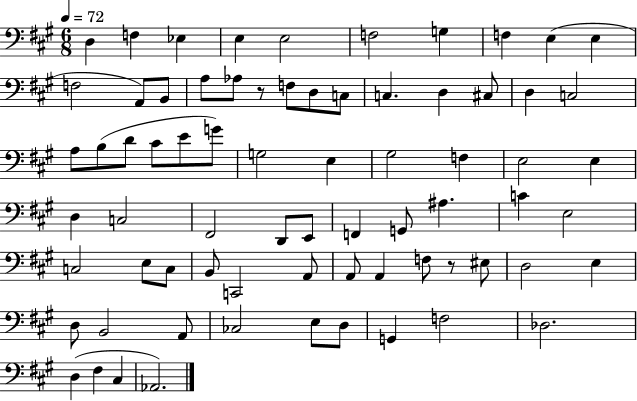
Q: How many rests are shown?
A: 2